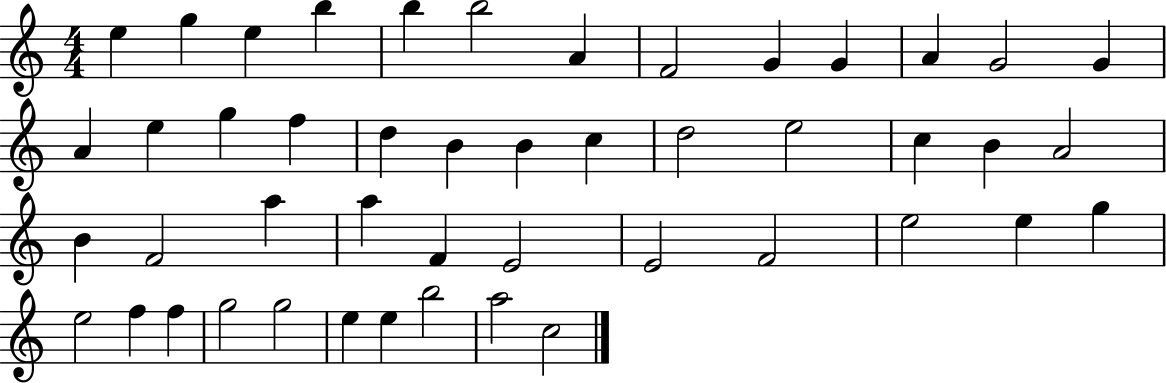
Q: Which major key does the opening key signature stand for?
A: C major